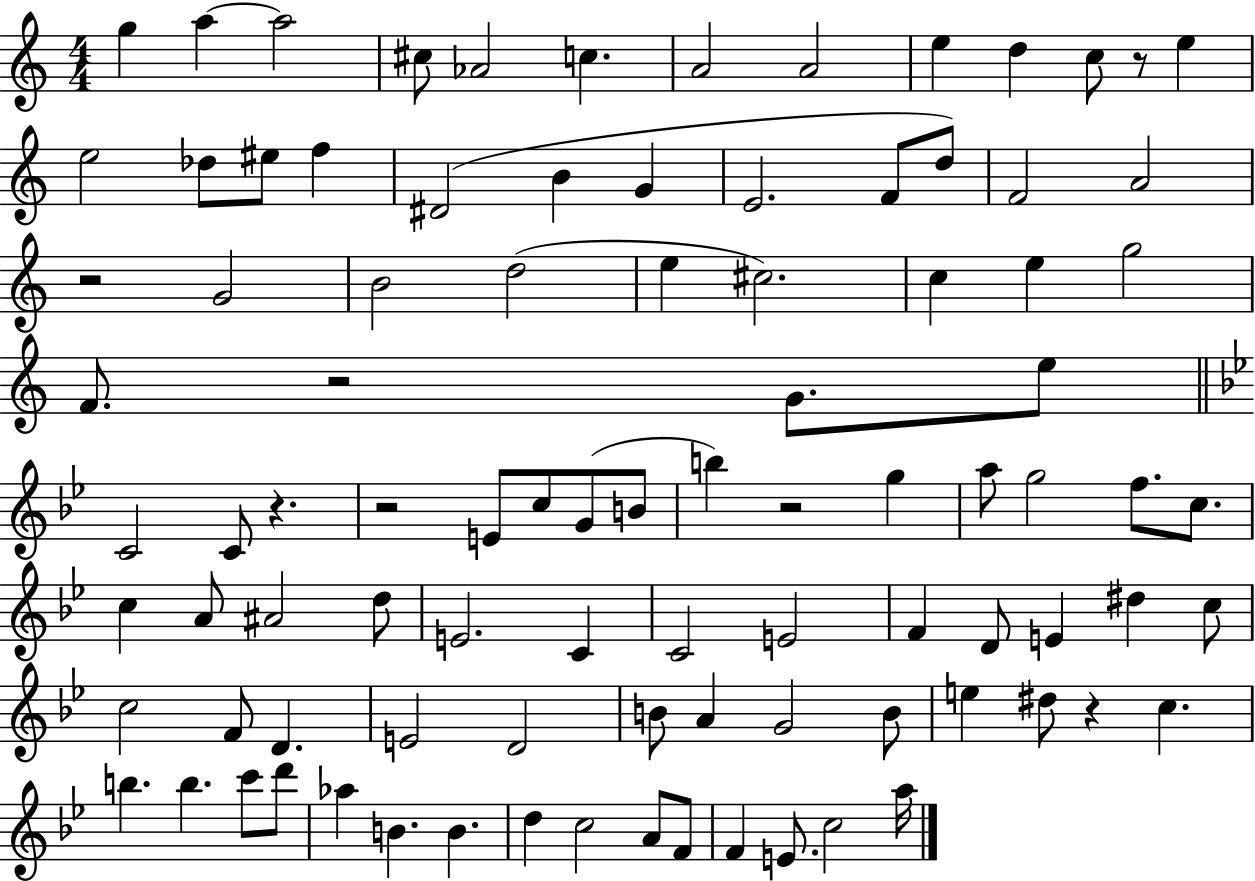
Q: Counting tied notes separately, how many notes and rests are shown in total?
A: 94